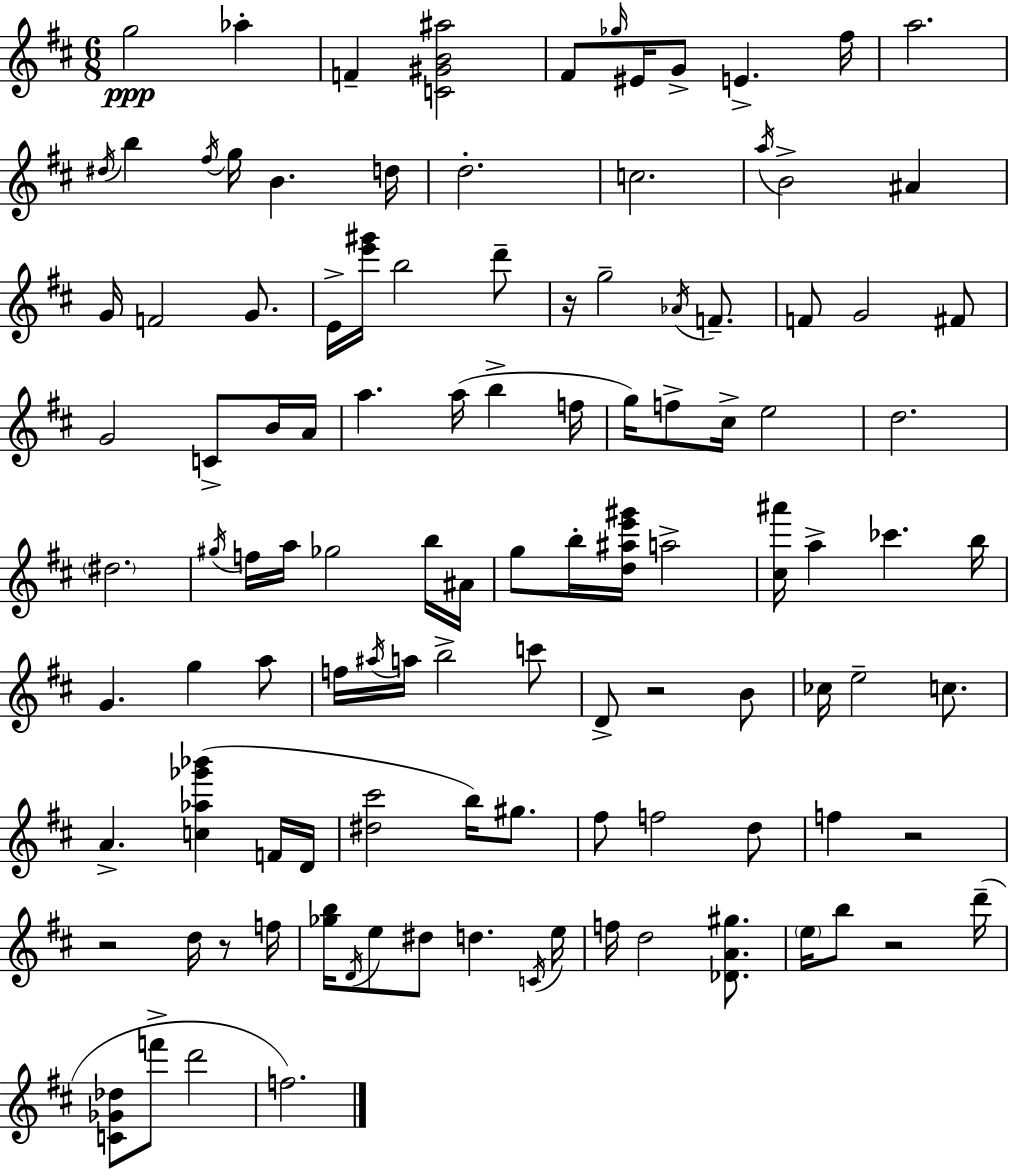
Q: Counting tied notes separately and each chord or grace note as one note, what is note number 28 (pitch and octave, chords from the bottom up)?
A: B5